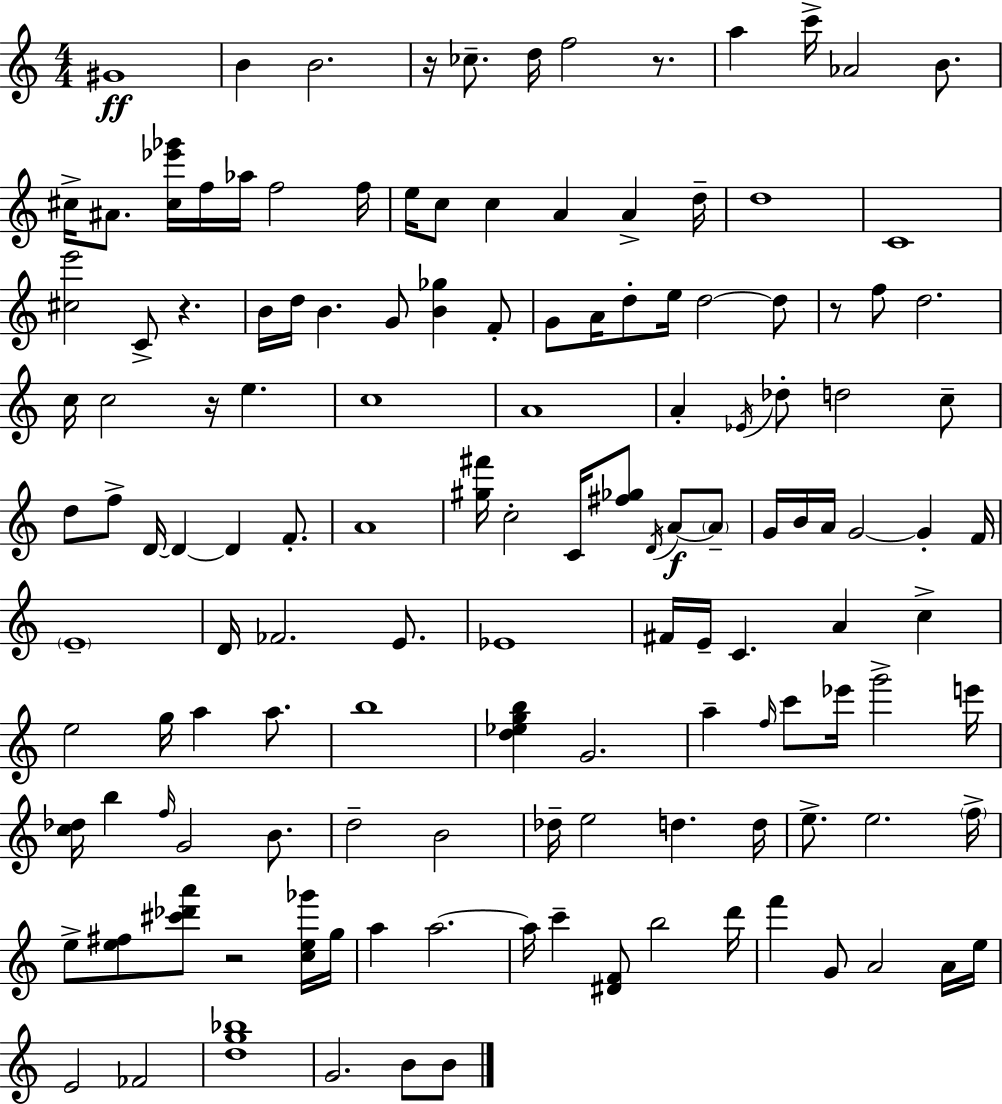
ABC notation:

X:1
T:
M:4/4
L:1/8
K:Am
!ff!^G8 | B2 B6 | z/2 !tenuto!_c3/2 d/2 f4 z3/2 | a2 !accent!c'/2 _A4 B3/2 |
!accent!^c/2 ^A3/2 [^c_e'_g']/2 f/2 _a/2 f4 f/2 | e/2 c c2 A2 !accent!A2 !tenuto!d/2 | d8 | C8 |
[^ce']4 !accent!=C z3 | B/2 d/2 B3 G [B_g]2 .F | G A/2 .d e/2 d4- d | z f d6 |
c/2 c4 z/2 e3 | c8 | A8 | .A2 {/_E/2} ._d =d4 !tenuto!c |
d !accent!f D/2- D2- D2 .F3/2 | A8 | [^g^f']/2 .c4 C/2 [^f_g] {/D/2} !f!A- !tenuto!A | G/2 B/2 A/2 G4- .G2 F/2 |
!tenuto!E8 | D/2 _F6 E3/2 | _E8 | ^F/2 !tenuto!E/2 C3 A2 !accent!c2 |
e4 g/2 a2 a3/2 | b8 | [d_egb]2 G6 | !tenuto!a2 {f/2} c' _e'/2 !accent!g'4 =e'/2 |
[c_d]/2 b2 {f/2} G4 B3/2 | !tenuto!d4 B4 | !tenuto!_d/2 e4 =d3 =d/2 | !accent!e3/2 e6 !accent!f/2 |
!accent!e [e^f] [^c'_d'a'] z4 [=ce_g']/2 =g/2 | a2 a6- | a/2 !tenuto!c'2 [^DF] b4 =d'/2 | f'2 G A4 A/2 e/2 |
E4 _F4 | [dg_b]8 | G6 B B |]